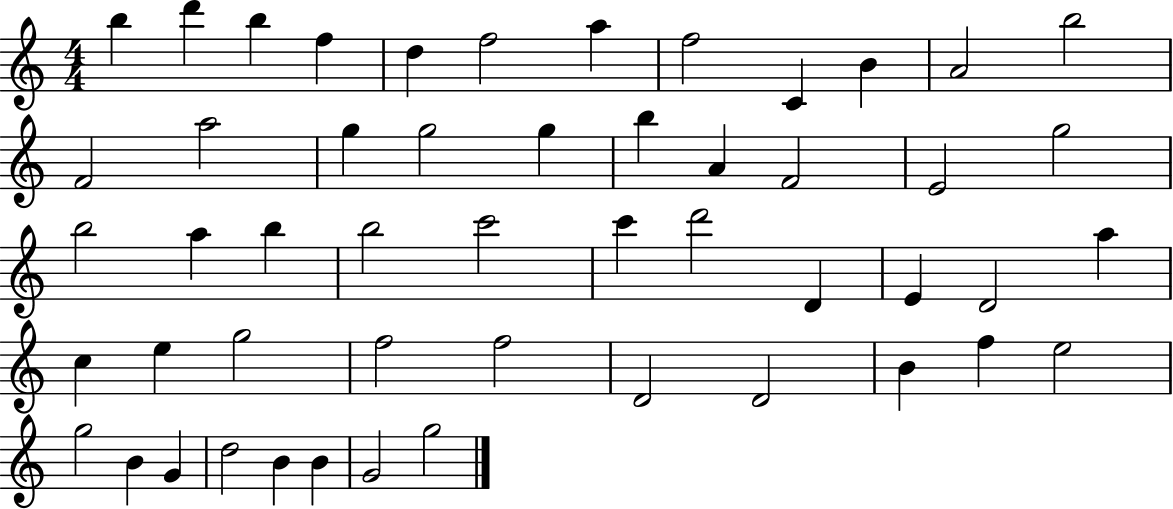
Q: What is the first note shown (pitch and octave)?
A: B5